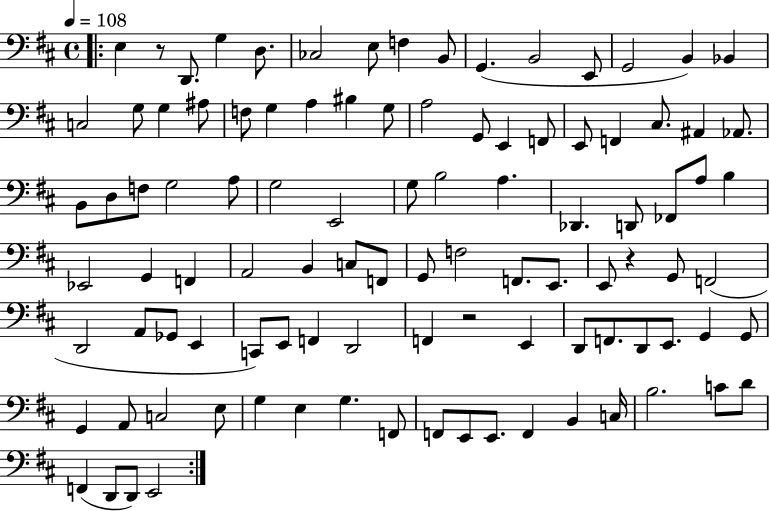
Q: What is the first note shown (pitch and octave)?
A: E3